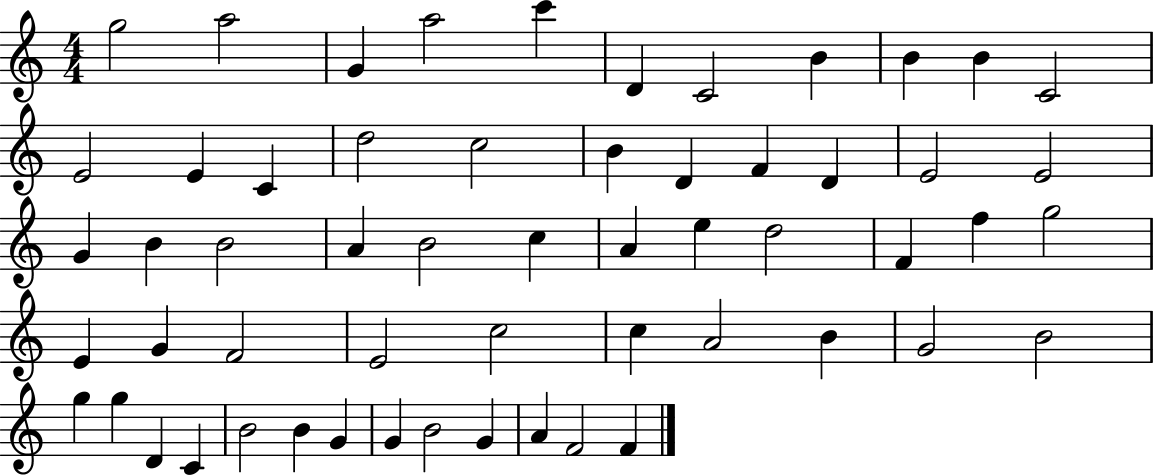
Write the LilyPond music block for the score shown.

{
  \clef treble
  \numericTimeSignature
  \time 4/4
  \key c \major
  g''2 a''2 | g'4 a''2 c'''4 | d'4 c'2 b'4 | b'4 b'4 c'2 | \break e'2 e'4 c'4 | d''2 c''2 | b'4 d'4 f'4 d'4 | e'2 e'2 | \break g'4 b'4 b'2 | a'4 b'2 c''4 | a'4 e''4 d''2 | f'4 f''4 g''2 | \break e'4 g'4 f'2 | e'2 c''2 | c''4 a'2 b'4 | g'2 b'2 | \break g''4 g''4 d'4 c'4 | b'2 b'4 g'4 | g'4 b'2 g'4 | a'4 f'2 f'4 | \break \bar "|."
}